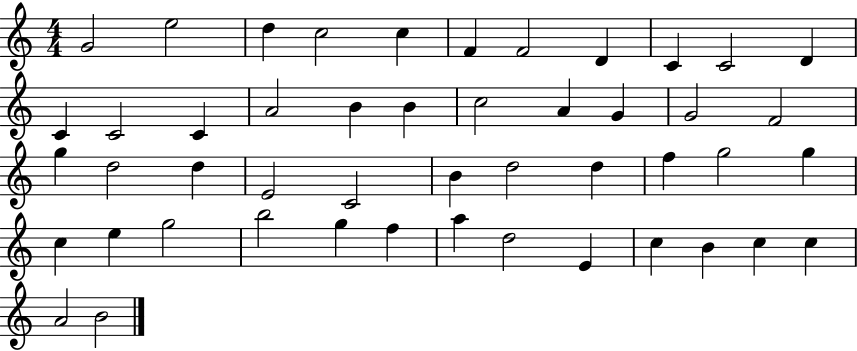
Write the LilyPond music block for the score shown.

{
  \clef treble
  \numericTimeSignature
  \time 4/4
  \key c \major
  g'2 e''2 | d''4 c''2 c''4 | f'4 f'2 d'4 | c'4 c'2 d'4 | \break c'4 c'2 c'4 | a'2 b'4 b'4 | c''2 a'4 g'4 | g'2 f'2 | \break g''4 d''2 d''4 | e'2 c'2 | b'4 d''2 d''4 | f''4 g''2 g''4 | \break c''4 e''4 g''2 | b''2 g''4 f''4 | a''4 d''2 e'4 | c''4 b'4 c''4 c''4 | \break a'2 b'2 | \bar "|."
}